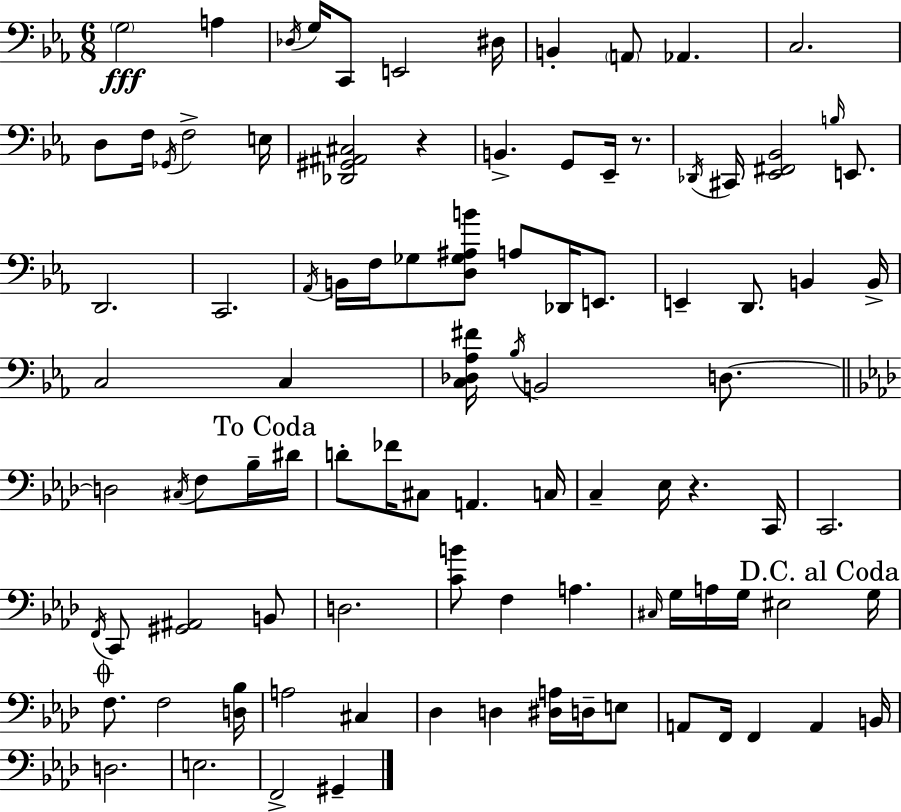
{
  \clef bass
  \numericTimeSignature
  \time 6/8
  \key ees \major
  \parenthesize g2\fff a4 | \acciaccatura { des16 } g16 c,8 e,2 dis16 | b,4-. \parenthesize a,8 aes,4. | c2. | \break d8 f16 \acciaccatura { ges,16 } f2-> e16 | <des, gis, ais, cis>2 r4 | b,4.-> g,8 ees,16-- r8. | \acciaccatura { des,16 } cis,16 <ees, fis, bes,>2 \grace { b16 } e,8. | \break d,2. | c,2. | \acciaccatura { aes,16 } b,16 f16 ges8 <d ges ais b'>8 a8 des,16 e,8. | e,4-- d,8. b,4 b,16-> | \break c2 c4 | <c des aes fis'>16 \acciaccatura { bes16 } b,2 d8.~ | \bar "||" \break \key aes \major d2 \acciaccatura { cis16 } f8 bes16-- dis'16 | \once \override Score.RehearsalMark.break-visibility = #begin-of-line-invisible \once \override Score.RehearsalMark.self-alignment-X = #RIGHT \mark "To Coda" d'8-. fes'16 cis8 a,4. c16 | c4-- ees16 r4. c,16 | c,2. | \break \acciaccatura { f,16 } c,8 <gis, ais,>2 b,8 | d2. | <c' b'>8 f4 a4. | \grace { cis16 } g16 a16 g16 eis2 g16 | \break \once \override Score.RehearsalMark.break-visibility = #begin-of-line-invisible \once \override Score.RehearsalMark.self-alignment-X = #RIGHT \mark "D.C. al Coda" <>^\markup { \musicglyph "scripts.coda" } f8. f2 <d bes>16 | a2 cis4 | des4 d4 <dis a>16 d16-- e8 | a,8 f,16 f,4 a,4 b,16 | \break d2. | e2. | f,2-> gis,4-- | \bar "|."
}